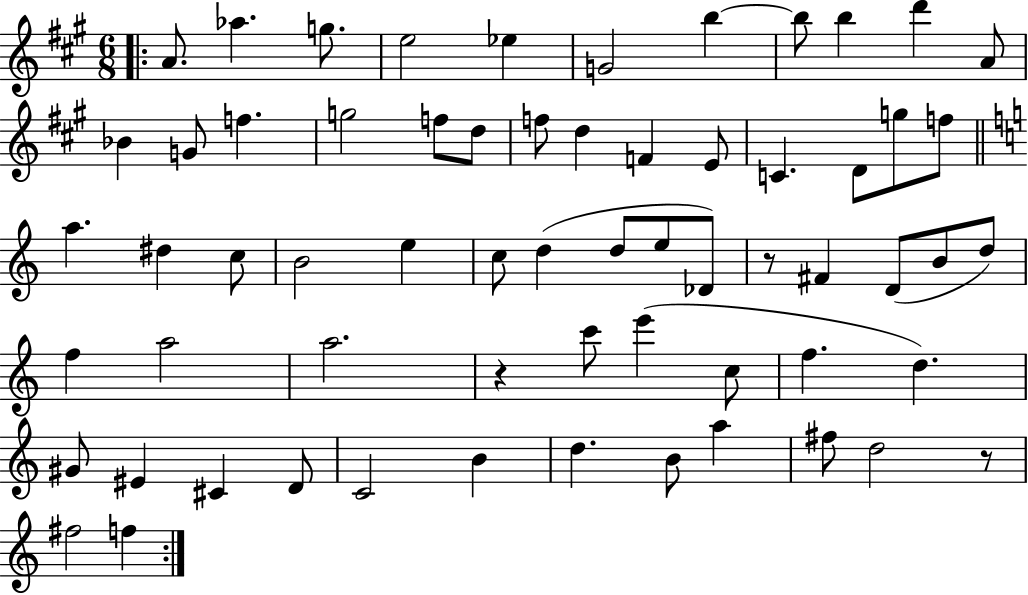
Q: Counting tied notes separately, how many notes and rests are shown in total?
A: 63